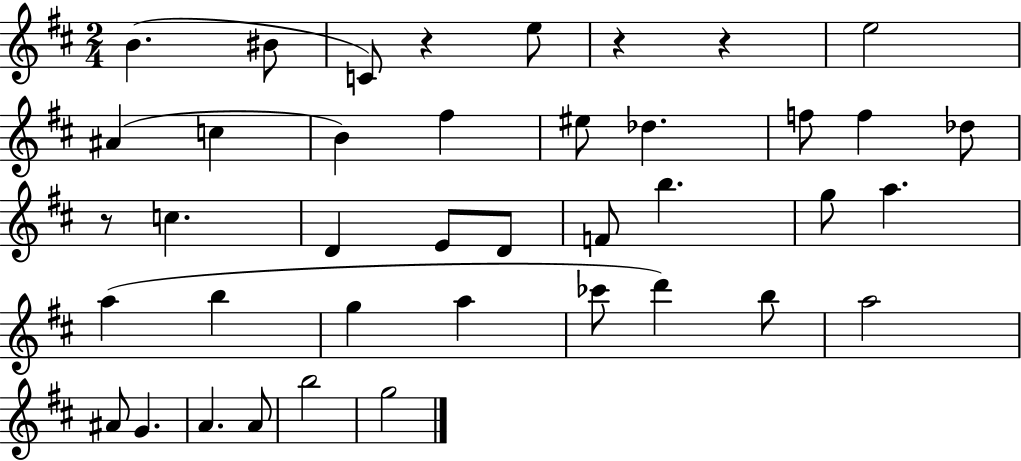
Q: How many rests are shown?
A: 4